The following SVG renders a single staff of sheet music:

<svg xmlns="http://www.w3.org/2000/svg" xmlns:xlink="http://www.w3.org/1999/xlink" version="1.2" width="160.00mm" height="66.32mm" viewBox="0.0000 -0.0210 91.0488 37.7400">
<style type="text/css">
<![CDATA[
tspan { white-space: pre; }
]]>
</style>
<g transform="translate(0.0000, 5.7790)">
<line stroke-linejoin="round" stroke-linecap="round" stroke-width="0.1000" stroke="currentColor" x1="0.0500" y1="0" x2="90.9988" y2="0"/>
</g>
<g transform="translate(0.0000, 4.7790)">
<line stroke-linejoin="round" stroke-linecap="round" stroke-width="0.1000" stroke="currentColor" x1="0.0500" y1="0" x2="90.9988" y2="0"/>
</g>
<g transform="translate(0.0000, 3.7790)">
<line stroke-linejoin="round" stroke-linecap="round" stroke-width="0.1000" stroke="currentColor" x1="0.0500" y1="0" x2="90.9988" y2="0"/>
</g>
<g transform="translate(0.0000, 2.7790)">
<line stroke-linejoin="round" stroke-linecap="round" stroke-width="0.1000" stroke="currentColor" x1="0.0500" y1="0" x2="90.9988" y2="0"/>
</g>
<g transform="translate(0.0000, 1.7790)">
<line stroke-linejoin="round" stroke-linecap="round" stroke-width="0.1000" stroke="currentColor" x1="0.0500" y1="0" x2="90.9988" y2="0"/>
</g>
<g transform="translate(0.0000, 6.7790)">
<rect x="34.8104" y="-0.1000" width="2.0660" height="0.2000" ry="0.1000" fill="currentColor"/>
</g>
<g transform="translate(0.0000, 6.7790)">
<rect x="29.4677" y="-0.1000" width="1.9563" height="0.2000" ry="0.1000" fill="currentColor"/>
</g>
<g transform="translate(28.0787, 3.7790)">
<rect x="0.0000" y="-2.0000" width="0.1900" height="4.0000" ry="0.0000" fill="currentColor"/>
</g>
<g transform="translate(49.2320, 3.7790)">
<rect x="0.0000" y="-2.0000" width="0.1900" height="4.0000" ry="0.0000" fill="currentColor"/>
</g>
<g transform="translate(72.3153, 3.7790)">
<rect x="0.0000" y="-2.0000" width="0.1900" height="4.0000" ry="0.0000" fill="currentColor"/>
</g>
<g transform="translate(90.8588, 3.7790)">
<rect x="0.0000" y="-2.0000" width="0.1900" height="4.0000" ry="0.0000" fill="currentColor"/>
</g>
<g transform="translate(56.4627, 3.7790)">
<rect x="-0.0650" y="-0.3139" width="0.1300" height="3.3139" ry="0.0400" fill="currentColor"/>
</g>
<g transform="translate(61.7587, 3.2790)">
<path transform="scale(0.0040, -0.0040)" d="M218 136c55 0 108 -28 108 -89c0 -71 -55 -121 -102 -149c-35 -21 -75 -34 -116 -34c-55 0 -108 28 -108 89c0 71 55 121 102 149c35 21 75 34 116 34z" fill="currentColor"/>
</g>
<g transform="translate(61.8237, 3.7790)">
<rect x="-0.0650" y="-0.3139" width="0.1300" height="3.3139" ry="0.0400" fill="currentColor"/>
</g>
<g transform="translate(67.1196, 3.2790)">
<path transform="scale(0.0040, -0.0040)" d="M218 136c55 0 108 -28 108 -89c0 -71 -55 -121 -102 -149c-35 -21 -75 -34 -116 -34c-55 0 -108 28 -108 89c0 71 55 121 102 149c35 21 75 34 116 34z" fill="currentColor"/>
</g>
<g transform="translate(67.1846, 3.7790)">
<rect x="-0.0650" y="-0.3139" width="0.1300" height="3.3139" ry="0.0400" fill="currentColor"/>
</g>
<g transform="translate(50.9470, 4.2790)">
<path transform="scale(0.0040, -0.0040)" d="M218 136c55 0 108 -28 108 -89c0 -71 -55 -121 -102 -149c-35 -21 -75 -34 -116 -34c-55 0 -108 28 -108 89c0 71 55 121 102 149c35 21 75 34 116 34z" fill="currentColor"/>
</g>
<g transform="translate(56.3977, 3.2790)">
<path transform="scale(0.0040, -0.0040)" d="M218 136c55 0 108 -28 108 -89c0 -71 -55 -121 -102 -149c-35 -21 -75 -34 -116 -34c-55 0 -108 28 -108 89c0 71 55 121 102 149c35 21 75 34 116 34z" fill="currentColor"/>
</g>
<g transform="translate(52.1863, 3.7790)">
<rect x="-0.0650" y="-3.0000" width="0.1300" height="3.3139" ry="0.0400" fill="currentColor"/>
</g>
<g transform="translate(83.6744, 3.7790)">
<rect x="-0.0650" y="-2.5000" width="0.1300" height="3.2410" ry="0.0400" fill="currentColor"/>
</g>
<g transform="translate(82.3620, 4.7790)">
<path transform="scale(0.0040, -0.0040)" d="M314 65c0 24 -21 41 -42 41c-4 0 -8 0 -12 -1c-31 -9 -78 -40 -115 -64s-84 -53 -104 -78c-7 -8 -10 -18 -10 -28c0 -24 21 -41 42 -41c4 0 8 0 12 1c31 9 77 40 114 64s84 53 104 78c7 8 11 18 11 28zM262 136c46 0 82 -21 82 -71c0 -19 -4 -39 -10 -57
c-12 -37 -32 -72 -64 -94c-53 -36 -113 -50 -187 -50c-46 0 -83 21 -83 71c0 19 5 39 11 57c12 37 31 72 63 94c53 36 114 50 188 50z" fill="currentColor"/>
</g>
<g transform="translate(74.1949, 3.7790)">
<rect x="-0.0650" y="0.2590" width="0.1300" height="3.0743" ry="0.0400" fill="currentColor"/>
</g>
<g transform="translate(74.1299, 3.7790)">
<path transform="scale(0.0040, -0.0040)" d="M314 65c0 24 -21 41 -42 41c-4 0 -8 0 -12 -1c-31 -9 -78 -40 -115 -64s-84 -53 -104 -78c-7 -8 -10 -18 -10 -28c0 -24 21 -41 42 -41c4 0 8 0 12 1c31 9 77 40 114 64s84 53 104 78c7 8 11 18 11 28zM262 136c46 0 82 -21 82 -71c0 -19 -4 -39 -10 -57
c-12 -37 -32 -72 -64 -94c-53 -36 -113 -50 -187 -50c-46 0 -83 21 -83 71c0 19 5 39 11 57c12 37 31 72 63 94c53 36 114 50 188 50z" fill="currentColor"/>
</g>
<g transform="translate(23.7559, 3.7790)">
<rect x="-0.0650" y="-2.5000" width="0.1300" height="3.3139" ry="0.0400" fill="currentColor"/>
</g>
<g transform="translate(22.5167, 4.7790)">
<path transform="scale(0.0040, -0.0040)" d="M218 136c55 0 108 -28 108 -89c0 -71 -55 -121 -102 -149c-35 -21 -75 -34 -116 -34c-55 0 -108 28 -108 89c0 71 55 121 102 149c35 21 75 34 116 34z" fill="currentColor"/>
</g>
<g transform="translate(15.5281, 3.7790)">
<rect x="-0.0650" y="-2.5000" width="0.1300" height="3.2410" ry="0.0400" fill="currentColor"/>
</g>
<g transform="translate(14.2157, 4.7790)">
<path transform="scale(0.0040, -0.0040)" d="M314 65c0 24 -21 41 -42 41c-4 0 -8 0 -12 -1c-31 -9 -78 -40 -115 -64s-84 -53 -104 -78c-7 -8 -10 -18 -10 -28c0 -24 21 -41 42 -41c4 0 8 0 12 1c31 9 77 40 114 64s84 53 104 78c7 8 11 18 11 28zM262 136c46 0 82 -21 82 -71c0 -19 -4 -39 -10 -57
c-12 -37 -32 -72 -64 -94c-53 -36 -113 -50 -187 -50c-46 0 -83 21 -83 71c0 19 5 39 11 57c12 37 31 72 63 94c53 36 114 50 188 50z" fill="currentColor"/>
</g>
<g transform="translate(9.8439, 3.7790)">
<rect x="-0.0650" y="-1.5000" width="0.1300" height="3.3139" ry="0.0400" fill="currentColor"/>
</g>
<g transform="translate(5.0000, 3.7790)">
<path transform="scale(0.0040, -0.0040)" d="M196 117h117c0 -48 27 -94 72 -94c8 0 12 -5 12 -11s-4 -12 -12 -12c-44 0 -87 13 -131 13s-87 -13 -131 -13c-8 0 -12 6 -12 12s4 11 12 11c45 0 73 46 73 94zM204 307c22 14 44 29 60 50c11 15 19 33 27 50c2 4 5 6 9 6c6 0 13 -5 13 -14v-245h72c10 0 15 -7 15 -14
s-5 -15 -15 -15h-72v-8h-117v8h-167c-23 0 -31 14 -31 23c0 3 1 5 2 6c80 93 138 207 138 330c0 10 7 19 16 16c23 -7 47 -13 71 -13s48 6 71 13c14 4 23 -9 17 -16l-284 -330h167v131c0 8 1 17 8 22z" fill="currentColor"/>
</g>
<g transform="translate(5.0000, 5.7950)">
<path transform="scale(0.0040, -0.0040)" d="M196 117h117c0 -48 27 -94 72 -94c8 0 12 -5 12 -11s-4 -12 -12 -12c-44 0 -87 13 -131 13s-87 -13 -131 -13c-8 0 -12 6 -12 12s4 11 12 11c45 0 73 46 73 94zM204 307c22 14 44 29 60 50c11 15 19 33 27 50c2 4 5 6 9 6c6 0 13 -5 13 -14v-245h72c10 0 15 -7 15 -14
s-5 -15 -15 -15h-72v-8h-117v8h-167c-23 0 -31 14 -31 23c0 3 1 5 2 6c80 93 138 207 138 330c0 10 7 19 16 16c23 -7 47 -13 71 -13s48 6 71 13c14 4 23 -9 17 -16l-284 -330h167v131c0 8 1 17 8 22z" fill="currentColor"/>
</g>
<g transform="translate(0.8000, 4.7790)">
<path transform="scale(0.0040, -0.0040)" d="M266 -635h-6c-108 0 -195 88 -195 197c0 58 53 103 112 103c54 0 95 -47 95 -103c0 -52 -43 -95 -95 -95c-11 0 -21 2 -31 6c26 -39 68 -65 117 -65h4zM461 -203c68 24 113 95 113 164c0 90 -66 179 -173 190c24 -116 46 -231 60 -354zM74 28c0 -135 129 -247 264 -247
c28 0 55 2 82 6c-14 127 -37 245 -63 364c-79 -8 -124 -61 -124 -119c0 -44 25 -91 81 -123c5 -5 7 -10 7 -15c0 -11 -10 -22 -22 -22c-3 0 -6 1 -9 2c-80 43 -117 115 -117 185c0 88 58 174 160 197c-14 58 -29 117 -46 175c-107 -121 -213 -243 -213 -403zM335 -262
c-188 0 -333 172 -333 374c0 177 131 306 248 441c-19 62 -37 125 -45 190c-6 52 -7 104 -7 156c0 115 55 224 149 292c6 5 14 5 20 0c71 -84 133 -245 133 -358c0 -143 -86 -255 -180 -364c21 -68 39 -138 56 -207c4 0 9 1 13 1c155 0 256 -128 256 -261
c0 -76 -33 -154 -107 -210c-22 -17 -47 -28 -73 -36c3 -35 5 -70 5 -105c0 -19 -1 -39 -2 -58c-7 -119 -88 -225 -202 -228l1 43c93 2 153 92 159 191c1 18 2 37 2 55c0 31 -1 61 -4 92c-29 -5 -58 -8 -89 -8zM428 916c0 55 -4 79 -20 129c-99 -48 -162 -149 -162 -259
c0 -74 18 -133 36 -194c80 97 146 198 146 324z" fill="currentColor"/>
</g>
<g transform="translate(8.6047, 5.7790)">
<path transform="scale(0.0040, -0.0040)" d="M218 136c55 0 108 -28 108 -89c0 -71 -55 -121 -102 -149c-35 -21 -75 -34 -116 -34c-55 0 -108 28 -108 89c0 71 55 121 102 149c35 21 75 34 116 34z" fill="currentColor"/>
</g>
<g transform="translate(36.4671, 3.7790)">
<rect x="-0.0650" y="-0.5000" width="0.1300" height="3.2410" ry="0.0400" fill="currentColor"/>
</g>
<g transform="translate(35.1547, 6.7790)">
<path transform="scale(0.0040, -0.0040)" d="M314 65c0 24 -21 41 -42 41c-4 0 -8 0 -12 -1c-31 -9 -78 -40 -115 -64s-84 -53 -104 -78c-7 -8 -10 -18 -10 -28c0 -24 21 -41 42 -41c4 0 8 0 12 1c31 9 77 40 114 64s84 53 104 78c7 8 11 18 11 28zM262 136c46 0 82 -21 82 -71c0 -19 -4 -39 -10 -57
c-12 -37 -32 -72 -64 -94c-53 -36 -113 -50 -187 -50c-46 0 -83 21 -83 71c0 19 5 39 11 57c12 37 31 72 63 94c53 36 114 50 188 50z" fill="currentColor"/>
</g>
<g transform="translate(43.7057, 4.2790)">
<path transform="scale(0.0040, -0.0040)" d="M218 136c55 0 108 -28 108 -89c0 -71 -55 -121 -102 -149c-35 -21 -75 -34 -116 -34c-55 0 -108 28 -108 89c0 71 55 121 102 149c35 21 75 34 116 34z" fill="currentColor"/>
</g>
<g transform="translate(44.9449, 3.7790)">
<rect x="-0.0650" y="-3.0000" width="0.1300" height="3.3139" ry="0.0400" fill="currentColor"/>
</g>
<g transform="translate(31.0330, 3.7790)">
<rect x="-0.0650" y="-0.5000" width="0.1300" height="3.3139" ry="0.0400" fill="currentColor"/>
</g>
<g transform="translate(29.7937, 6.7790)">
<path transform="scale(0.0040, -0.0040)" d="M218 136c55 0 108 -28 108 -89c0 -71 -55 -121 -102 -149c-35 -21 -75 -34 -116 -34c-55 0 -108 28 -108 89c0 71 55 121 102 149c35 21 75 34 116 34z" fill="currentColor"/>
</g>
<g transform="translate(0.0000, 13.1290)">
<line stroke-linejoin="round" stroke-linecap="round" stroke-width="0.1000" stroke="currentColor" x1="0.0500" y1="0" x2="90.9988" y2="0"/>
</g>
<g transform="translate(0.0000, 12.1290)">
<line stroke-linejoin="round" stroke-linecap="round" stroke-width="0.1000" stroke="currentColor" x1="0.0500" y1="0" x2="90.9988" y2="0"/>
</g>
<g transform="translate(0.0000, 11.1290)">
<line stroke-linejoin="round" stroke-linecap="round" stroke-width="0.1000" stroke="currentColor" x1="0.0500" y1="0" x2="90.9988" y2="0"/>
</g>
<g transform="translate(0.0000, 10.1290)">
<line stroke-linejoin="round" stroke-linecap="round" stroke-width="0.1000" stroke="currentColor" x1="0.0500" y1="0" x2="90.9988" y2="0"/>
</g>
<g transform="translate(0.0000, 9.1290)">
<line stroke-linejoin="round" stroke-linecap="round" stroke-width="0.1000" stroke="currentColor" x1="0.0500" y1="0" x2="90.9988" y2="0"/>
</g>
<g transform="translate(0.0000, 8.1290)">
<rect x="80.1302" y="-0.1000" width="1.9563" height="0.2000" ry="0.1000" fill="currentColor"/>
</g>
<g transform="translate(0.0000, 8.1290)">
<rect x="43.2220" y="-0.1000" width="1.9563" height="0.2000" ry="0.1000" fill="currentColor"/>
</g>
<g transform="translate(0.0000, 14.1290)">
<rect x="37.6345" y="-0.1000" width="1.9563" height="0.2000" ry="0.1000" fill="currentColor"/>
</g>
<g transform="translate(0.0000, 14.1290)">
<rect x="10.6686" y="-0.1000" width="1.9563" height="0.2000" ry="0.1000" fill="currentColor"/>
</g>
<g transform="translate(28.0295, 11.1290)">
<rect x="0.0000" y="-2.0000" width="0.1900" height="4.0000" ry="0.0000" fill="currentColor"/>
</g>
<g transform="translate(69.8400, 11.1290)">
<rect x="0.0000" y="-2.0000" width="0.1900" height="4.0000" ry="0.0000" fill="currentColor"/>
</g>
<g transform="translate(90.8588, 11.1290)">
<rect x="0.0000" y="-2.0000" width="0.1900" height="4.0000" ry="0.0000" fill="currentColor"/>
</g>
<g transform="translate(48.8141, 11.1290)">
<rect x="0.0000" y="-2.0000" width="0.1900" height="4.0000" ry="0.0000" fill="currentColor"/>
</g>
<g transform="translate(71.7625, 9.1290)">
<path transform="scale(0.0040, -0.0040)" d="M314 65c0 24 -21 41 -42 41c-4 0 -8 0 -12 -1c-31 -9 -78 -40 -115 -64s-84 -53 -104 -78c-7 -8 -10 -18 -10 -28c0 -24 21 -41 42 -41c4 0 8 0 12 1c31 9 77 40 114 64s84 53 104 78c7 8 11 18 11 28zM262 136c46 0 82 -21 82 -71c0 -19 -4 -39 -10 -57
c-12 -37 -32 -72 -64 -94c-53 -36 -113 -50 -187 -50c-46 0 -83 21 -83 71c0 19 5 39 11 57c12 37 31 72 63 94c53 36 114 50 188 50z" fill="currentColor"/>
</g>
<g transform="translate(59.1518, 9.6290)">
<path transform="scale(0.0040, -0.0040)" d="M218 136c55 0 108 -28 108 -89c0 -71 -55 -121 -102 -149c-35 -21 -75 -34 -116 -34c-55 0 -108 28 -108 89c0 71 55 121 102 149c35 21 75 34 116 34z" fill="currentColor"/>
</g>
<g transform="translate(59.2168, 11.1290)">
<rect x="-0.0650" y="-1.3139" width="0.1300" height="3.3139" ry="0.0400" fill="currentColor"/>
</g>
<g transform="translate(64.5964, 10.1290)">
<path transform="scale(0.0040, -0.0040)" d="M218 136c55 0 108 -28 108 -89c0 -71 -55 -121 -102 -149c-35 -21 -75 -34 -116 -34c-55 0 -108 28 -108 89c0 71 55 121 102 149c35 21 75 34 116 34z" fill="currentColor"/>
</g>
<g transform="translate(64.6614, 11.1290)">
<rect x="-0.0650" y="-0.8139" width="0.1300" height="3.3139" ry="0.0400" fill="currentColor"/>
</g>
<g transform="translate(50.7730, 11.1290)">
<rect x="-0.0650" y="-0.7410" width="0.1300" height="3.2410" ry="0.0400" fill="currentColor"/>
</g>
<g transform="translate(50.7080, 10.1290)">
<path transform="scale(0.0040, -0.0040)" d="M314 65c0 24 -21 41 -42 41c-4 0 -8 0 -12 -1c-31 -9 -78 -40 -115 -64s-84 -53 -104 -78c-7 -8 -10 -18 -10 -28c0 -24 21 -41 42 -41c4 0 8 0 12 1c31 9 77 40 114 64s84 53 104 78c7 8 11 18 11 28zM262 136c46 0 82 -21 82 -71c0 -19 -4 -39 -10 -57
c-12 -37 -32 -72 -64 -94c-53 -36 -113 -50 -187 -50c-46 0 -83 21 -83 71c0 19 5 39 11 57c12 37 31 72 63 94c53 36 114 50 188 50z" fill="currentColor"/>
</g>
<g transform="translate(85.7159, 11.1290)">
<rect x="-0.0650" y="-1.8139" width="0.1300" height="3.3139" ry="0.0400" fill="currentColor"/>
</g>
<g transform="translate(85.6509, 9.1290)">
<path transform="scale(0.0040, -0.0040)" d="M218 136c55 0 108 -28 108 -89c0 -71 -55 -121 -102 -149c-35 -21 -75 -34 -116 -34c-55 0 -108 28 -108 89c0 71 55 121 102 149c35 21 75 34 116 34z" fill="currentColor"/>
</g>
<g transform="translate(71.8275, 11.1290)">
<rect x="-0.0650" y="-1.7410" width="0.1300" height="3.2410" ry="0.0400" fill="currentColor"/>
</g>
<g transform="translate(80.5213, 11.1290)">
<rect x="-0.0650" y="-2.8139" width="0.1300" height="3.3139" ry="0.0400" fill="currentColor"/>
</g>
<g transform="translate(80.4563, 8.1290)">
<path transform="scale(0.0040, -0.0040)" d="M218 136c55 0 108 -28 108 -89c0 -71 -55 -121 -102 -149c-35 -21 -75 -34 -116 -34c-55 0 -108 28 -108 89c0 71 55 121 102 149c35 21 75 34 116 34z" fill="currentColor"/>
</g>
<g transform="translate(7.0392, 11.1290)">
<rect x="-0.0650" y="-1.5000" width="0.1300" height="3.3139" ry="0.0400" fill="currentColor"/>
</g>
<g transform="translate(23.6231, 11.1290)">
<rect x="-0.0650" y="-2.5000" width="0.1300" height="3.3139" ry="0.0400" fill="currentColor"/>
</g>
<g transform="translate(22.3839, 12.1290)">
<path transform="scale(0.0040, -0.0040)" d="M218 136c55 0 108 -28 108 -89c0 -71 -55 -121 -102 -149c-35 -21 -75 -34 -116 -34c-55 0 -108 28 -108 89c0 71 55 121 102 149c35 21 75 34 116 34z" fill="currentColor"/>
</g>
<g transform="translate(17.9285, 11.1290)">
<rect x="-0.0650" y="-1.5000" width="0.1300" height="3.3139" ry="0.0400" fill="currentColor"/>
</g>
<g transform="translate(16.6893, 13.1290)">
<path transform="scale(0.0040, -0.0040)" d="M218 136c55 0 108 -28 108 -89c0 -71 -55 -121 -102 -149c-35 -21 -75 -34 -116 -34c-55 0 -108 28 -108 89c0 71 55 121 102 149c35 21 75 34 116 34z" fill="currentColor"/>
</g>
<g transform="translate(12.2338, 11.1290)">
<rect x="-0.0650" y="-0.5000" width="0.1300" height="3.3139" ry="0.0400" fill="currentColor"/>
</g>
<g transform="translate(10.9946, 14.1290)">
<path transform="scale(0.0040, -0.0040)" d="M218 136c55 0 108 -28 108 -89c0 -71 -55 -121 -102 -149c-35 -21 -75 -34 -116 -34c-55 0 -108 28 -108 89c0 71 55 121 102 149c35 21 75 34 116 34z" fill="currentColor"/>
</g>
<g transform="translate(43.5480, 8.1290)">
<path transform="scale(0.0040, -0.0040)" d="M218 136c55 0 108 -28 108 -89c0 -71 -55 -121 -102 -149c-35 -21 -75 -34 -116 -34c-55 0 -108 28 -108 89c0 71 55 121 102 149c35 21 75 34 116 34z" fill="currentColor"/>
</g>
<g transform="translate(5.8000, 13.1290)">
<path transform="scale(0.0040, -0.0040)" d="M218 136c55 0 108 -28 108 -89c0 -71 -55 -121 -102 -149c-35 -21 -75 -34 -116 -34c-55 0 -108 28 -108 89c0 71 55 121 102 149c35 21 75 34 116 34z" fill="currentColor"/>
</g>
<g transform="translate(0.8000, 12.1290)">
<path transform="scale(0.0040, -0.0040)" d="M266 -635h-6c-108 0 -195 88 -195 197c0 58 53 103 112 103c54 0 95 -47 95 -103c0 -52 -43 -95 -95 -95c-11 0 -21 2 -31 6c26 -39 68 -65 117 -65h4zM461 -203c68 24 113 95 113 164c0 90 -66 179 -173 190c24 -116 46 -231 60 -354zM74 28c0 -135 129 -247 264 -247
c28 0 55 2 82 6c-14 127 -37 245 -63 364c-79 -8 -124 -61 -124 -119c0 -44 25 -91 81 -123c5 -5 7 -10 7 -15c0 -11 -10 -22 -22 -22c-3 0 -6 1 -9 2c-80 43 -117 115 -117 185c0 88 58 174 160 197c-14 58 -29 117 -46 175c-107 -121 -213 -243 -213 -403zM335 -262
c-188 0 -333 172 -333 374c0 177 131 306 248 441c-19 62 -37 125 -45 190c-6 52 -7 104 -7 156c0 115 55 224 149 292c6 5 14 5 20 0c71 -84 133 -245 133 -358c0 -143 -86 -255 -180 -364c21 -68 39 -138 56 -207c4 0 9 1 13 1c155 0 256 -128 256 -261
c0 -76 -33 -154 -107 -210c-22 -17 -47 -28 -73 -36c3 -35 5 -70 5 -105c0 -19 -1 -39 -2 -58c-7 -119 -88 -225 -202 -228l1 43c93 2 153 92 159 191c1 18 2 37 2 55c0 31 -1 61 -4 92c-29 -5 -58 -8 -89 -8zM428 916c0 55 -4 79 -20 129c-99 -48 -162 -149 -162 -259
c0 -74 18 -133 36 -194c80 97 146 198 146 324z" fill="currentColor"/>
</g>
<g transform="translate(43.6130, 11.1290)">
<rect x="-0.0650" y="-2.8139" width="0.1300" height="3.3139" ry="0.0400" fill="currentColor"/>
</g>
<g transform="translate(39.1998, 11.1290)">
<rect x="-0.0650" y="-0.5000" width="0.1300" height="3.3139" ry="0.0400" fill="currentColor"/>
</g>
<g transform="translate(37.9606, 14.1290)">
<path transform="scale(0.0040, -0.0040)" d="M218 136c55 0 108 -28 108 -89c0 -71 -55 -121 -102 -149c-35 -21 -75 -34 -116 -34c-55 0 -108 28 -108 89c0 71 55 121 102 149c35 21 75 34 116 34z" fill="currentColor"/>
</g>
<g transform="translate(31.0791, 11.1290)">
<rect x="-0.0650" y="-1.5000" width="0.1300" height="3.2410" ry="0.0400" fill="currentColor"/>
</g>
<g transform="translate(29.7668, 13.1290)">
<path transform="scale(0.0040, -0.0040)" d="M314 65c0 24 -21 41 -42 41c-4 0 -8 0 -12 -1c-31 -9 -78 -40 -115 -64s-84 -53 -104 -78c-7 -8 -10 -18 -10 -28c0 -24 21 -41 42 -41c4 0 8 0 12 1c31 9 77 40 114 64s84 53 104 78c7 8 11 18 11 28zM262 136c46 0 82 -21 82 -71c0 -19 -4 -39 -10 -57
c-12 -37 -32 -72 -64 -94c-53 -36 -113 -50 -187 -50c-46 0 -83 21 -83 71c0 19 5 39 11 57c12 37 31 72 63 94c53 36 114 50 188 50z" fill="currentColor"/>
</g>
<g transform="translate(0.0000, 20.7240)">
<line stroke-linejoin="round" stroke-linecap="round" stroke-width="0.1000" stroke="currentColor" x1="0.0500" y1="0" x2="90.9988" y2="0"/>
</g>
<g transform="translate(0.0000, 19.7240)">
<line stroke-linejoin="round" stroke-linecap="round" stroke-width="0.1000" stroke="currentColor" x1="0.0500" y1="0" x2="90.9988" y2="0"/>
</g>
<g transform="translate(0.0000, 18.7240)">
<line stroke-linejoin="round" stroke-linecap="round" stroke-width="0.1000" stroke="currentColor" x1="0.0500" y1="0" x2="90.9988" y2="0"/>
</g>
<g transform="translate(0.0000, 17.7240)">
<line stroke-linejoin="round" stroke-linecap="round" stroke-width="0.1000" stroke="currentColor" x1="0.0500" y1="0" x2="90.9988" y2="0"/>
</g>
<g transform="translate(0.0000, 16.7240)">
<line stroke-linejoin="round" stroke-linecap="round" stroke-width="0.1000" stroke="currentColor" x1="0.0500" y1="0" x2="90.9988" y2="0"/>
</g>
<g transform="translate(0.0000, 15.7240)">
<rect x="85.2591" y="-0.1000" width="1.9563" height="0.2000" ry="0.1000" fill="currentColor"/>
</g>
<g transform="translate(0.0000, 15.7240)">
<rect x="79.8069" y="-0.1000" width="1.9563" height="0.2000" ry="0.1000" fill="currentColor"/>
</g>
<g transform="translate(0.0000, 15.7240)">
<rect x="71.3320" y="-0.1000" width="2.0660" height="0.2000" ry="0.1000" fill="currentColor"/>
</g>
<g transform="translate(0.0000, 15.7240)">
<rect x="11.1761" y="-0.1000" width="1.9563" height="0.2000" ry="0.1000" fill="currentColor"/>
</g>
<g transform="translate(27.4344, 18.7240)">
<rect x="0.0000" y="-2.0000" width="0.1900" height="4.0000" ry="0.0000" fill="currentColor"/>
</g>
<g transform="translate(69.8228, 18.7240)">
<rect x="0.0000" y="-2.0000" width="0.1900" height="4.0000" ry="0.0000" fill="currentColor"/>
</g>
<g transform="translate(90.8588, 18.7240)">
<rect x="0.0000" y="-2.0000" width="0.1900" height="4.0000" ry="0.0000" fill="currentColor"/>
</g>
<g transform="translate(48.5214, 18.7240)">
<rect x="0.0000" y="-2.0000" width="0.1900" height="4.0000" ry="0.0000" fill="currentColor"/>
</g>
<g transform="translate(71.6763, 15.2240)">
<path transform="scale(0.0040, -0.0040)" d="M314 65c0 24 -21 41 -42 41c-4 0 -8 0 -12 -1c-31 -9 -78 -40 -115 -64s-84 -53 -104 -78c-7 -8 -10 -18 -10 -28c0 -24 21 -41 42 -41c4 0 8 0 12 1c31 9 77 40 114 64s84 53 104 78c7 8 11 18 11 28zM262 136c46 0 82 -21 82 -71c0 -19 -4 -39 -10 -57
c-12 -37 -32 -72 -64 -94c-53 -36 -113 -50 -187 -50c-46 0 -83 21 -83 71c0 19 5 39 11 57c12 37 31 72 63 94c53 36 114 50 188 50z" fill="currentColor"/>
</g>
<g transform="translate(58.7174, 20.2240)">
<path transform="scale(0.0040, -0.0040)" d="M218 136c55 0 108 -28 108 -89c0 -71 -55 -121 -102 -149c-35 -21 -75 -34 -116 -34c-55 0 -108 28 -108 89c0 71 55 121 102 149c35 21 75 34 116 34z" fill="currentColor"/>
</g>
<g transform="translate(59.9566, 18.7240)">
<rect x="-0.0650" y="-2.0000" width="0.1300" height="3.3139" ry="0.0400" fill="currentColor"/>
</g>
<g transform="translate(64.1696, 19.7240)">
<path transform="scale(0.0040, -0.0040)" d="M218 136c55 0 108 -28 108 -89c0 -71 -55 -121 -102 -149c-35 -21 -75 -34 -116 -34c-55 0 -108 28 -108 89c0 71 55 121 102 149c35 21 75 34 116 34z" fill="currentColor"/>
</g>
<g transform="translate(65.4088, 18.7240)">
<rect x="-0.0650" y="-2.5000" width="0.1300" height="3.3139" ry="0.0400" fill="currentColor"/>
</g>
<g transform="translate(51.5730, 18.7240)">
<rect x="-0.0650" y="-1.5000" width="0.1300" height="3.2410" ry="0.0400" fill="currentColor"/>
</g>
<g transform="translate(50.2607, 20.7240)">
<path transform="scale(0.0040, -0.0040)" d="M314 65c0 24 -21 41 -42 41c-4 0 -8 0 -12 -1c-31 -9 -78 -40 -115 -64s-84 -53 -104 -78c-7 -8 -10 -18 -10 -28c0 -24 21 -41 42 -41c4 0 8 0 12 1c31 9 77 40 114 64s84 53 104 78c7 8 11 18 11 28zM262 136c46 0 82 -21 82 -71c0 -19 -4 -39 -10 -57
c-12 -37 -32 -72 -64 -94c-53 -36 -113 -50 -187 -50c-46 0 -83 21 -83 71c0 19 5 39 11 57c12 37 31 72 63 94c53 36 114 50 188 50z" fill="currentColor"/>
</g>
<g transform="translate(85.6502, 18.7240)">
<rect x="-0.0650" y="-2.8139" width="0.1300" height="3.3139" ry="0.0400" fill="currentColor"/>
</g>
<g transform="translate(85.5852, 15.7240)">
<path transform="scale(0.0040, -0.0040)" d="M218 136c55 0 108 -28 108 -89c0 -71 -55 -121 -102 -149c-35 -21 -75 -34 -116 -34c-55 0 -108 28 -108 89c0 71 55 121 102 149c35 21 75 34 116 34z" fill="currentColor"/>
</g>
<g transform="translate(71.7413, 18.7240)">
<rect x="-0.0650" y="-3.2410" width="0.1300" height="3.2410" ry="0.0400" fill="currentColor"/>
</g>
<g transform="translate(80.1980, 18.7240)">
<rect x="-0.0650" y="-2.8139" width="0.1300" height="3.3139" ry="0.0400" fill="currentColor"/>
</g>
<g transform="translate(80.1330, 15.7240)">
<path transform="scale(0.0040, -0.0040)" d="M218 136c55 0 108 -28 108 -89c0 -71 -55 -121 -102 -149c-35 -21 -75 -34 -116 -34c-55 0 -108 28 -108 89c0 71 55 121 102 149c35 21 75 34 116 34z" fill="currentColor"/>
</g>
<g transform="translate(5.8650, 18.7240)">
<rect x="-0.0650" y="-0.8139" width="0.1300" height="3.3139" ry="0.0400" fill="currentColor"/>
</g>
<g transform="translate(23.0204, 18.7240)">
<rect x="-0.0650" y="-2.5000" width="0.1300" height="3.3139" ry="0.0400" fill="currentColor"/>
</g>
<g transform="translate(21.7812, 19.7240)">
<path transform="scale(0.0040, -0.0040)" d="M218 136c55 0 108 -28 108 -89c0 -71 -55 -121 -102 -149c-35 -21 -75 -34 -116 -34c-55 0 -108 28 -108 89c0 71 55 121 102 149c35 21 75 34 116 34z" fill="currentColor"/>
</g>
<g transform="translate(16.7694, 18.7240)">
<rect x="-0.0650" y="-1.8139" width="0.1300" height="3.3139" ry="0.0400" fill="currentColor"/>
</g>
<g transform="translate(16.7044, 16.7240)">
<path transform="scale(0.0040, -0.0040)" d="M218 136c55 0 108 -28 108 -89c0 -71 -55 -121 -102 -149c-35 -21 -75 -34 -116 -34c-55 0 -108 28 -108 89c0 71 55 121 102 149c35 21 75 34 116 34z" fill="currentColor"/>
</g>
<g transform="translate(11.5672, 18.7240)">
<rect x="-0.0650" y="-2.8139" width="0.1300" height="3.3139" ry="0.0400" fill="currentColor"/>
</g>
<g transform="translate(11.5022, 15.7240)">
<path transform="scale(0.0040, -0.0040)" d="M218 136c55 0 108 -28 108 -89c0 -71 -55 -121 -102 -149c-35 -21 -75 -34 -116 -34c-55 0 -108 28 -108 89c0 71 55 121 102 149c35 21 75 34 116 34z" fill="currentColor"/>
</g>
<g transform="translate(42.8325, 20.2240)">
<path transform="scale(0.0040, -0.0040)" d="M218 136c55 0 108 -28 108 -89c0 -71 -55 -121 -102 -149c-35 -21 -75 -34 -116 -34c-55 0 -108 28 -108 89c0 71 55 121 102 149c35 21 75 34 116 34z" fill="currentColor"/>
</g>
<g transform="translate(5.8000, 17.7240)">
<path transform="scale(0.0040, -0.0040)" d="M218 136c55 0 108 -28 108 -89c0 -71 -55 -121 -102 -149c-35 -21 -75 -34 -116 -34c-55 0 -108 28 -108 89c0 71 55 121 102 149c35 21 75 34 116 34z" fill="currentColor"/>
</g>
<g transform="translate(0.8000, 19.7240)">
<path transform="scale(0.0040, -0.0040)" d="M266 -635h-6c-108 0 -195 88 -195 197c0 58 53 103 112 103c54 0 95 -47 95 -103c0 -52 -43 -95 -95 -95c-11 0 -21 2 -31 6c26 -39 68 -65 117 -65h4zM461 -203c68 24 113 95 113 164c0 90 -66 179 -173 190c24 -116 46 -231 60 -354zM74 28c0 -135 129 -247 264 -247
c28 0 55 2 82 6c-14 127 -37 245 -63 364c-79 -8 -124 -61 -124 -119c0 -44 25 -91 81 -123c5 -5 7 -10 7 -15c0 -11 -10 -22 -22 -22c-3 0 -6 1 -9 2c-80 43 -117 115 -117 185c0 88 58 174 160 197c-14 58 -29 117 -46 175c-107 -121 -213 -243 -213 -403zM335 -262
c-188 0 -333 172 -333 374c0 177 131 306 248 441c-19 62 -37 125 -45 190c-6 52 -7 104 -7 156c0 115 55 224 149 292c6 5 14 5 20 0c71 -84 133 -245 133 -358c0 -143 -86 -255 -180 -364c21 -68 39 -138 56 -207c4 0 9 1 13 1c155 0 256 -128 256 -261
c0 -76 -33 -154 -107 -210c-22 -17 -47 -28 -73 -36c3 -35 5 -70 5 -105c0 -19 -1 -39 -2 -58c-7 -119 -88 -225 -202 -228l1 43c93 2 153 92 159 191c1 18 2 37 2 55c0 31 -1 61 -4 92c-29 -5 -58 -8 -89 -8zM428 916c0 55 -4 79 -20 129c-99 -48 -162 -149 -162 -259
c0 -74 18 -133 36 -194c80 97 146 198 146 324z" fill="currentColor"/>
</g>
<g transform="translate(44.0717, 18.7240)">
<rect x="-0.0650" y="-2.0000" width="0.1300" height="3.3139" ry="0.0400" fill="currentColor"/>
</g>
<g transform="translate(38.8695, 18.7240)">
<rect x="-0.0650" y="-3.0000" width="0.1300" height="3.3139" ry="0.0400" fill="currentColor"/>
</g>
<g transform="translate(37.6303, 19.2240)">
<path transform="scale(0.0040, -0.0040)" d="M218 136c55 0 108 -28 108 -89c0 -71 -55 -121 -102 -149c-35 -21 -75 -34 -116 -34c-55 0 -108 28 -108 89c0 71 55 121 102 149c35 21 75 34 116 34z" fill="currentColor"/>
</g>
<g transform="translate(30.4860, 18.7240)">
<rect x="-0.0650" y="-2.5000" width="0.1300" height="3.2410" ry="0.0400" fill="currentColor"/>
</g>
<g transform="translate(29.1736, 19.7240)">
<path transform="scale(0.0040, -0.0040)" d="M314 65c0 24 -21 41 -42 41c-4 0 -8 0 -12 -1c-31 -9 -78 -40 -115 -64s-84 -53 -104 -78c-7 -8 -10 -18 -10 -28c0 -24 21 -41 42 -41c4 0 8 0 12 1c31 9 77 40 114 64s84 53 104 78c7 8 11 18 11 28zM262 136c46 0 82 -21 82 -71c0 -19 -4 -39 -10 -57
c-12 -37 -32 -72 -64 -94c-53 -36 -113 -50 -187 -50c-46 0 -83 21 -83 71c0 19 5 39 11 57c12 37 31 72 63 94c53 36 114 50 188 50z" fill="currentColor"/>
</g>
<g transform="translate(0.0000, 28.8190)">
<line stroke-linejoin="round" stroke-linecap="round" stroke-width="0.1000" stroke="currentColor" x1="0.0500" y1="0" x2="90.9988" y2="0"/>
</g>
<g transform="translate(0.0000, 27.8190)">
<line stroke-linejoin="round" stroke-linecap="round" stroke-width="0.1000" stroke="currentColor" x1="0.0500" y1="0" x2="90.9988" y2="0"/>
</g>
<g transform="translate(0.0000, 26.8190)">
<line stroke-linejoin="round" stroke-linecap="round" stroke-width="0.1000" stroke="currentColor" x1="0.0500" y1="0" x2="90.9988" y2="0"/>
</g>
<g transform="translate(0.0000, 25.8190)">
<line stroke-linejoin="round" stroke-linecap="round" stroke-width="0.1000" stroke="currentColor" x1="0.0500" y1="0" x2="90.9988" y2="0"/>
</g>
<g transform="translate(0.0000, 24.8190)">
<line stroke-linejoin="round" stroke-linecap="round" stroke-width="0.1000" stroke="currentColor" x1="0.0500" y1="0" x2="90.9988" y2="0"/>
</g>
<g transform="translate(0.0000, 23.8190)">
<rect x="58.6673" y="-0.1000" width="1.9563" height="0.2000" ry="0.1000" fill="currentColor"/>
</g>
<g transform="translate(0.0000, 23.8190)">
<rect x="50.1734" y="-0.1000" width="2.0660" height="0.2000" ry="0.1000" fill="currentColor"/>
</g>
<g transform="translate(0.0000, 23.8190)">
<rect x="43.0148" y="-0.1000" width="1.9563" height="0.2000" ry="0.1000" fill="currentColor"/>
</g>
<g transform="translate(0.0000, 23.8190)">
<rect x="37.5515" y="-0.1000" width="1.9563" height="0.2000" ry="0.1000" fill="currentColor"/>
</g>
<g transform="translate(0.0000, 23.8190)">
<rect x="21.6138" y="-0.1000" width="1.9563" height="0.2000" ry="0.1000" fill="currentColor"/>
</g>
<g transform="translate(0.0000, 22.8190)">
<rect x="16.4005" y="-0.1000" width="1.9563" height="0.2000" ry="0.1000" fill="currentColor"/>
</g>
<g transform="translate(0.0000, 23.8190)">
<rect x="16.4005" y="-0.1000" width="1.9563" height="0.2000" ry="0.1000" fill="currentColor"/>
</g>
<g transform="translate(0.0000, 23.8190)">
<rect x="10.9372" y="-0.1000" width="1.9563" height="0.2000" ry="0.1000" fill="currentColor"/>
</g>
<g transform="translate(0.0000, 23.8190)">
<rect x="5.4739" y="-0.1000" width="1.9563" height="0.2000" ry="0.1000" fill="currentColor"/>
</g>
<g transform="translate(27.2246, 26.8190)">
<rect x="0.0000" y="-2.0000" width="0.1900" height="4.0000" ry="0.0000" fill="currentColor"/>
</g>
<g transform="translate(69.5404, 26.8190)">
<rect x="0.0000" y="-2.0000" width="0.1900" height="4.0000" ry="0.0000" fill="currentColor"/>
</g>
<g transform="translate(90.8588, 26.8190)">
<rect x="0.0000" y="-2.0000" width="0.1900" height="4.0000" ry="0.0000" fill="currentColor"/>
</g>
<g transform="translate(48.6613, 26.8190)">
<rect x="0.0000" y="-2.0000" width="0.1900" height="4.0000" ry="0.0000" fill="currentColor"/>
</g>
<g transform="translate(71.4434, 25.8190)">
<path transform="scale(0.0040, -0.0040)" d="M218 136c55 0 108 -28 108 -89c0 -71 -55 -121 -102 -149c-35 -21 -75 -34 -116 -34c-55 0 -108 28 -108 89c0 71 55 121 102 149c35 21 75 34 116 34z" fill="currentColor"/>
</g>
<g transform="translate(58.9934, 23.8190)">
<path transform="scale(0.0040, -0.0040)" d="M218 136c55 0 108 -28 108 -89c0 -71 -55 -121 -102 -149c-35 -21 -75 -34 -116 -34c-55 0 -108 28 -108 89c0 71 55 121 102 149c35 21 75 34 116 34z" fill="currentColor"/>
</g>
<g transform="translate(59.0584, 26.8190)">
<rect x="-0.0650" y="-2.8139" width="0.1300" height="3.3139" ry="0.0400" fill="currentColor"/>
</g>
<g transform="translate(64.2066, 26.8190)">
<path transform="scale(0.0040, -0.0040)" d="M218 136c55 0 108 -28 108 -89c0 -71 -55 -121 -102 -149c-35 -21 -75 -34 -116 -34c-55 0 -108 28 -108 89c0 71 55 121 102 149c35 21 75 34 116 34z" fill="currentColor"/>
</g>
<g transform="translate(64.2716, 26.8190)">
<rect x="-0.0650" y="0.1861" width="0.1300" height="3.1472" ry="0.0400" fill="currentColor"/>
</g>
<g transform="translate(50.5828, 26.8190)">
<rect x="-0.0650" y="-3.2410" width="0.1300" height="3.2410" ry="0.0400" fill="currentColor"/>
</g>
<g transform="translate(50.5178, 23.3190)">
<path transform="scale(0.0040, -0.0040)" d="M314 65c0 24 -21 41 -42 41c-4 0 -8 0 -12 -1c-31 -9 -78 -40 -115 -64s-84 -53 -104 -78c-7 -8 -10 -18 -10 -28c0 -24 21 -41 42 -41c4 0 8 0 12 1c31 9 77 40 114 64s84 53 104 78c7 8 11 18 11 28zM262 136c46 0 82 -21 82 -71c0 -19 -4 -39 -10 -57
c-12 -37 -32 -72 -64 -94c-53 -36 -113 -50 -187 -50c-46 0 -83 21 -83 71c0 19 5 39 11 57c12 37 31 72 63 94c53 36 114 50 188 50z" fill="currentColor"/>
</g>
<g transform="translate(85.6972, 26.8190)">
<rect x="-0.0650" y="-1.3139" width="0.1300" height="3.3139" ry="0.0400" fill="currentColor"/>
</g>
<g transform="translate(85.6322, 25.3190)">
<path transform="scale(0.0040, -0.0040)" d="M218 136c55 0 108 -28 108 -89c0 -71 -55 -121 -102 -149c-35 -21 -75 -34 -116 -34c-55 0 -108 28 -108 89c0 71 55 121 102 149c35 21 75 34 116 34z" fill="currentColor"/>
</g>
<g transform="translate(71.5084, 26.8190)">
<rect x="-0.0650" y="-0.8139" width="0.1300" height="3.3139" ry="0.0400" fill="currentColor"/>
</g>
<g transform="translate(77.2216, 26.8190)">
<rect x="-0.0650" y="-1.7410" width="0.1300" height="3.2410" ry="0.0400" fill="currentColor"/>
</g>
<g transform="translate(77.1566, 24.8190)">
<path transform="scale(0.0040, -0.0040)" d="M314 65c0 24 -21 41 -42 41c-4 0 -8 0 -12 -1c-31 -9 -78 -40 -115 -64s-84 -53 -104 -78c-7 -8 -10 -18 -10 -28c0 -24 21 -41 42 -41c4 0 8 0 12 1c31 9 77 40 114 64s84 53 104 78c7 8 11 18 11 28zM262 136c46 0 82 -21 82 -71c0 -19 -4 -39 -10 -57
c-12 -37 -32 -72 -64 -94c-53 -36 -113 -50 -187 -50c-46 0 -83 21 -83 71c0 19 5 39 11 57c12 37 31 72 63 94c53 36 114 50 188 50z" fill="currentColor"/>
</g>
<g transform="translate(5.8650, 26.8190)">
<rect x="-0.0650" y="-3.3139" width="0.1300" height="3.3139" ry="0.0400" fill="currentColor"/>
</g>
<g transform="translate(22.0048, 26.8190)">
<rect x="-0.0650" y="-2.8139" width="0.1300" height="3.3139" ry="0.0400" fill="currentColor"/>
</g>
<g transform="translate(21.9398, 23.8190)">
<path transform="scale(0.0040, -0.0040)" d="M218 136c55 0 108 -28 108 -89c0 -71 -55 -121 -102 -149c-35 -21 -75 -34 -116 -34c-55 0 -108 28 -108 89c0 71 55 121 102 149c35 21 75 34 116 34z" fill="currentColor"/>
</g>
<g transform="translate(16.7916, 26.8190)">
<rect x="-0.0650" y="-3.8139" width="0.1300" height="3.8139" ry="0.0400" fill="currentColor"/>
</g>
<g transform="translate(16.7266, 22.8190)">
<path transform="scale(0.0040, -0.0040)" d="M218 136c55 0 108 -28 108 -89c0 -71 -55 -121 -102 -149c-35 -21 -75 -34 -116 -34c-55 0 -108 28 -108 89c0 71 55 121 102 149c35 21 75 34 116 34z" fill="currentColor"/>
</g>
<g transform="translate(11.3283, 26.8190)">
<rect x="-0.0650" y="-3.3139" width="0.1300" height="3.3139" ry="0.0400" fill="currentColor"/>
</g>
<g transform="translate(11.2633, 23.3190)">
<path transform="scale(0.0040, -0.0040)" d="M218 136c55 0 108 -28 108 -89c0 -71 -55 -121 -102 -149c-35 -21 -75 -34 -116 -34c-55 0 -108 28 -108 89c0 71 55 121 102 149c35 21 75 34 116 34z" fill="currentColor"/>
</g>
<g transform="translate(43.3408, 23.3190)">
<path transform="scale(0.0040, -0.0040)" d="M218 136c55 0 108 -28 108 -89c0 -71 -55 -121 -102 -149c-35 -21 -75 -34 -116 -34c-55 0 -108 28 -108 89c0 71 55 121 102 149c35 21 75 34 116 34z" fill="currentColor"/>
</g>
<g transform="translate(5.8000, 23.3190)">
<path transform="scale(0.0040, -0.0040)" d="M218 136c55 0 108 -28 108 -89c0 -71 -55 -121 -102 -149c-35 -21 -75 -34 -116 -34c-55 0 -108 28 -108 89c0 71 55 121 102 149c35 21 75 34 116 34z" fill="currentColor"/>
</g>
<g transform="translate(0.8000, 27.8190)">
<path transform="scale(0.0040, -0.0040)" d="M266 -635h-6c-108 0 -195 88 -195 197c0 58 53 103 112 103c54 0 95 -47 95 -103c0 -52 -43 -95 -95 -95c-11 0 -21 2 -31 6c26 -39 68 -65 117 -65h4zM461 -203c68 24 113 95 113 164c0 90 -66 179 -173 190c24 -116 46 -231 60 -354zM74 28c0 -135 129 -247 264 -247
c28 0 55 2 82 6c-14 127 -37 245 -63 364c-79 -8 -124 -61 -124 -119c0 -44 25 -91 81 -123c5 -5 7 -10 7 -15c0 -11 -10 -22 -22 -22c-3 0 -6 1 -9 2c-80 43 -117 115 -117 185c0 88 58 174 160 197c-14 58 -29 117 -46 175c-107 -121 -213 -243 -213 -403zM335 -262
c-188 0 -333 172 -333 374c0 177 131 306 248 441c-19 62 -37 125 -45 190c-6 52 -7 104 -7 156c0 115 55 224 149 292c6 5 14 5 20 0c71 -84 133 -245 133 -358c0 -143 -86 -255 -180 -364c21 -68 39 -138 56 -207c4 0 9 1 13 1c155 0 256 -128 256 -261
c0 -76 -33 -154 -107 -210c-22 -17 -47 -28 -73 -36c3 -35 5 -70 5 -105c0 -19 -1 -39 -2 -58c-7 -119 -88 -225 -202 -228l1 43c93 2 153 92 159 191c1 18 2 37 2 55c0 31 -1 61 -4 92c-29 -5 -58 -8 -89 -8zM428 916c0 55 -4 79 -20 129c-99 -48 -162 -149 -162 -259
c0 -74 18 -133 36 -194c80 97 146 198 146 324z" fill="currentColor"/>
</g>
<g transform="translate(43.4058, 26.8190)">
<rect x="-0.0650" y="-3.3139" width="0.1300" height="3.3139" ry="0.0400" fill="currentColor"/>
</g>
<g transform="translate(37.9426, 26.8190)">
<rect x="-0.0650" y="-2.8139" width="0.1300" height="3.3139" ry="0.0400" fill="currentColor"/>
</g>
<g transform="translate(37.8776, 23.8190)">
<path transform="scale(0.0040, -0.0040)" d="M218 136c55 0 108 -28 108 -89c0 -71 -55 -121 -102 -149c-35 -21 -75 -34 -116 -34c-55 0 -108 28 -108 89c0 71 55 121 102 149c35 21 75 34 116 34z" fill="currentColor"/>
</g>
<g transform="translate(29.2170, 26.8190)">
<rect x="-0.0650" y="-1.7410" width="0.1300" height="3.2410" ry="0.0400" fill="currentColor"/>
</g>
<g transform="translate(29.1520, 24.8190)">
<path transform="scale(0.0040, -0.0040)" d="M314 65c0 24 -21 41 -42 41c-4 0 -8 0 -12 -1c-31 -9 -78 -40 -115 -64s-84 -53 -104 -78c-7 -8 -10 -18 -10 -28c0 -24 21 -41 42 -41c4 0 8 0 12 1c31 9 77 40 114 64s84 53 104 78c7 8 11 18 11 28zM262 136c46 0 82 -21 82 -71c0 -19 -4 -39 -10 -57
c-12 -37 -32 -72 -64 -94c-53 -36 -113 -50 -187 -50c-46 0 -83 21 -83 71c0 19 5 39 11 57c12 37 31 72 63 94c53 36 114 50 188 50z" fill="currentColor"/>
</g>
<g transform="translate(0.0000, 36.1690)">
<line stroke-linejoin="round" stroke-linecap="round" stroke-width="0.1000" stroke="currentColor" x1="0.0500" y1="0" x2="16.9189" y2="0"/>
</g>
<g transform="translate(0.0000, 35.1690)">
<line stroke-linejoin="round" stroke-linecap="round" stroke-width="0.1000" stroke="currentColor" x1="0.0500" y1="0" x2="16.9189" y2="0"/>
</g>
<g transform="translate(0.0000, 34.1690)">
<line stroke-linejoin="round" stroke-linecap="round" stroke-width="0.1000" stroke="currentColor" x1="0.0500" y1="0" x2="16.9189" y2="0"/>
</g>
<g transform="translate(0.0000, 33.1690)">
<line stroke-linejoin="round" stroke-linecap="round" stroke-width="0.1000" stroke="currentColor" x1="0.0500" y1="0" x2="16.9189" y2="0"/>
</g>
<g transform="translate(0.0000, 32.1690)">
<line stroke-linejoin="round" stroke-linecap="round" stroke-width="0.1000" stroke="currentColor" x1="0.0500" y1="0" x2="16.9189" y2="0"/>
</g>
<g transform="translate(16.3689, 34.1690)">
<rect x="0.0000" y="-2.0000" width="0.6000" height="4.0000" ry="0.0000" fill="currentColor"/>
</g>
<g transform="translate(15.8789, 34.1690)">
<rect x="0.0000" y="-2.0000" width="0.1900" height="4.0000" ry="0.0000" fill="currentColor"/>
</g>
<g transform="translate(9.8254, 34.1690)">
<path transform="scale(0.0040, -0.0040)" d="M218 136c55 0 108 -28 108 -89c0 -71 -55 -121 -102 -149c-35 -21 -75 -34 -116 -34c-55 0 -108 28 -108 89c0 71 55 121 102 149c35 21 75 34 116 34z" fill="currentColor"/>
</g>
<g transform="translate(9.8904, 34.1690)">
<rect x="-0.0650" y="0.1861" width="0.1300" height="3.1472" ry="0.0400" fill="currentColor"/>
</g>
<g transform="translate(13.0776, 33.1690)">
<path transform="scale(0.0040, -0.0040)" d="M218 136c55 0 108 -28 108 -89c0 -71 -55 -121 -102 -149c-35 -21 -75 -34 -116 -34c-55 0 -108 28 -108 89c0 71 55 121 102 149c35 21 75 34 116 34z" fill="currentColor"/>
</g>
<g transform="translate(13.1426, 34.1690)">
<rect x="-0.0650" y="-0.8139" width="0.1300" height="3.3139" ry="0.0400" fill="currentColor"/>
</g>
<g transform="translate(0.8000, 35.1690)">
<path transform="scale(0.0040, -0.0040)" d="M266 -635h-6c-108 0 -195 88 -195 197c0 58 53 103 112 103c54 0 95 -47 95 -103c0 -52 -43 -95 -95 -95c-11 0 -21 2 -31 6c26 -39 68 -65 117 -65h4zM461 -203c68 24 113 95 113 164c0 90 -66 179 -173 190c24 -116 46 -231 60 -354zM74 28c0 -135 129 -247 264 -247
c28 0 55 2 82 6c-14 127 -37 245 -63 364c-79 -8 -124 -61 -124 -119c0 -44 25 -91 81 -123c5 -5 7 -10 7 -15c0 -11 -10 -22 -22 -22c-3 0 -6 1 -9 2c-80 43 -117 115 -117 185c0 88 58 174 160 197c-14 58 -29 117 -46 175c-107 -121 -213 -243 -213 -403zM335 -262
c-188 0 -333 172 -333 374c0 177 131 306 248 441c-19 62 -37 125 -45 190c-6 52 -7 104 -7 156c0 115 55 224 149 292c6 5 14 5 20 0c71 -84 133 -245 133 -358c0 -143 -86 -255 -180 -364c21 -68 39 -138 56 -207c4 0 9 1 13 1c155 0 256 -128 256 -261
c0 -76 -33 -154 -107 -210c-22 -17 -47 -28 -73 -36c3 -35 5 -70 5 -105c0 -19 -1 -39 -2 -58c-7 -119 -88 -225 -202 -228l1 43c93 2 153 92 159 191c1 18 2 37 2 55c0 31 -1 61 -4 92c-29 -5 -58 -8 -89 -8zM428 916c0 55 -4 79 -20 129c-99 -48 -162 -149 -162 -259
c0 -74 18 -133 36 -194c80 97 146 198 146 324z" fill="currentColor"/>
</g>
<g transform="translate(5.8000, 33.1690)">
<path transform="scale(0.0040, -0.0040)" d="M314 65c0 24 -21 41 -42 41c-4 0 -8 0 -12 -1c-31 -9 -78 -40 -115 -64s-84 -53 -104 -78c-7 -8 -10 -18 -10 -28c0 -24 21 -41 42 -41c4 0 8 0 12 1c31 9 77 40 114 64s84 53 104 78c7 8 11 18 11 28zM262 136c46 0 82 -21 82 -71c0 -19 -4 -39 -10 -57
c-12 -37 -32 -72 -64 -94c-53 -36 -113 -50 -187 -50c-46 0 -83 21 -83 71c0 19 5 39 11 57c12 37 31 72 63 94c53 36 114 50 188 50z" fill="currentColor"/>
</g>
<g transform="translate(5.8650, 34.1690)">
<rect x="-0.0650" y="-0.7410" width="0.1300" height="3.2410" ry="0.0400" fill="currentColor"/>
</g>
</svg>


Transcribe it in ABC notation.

X:1
T:
M:4/4
L:1/8
K:C
E2 G4 G2 | C2 C4 A2 | A2 c2 c2 c2 | B4 G4 |
E2 C2 E2 G2 | E4 C2 a2 | d4 e2 d2 | f4 a2 f2 |
d2 a2 f2 G2 | G4 A2 F2 | E4 F2 G2 | b4 a2 a2 |
b2 b2 c'2 a2 | f4 a2 b2 | b4 a2 B2 | d2 f4 e2 |
d4 B2 d2 |]